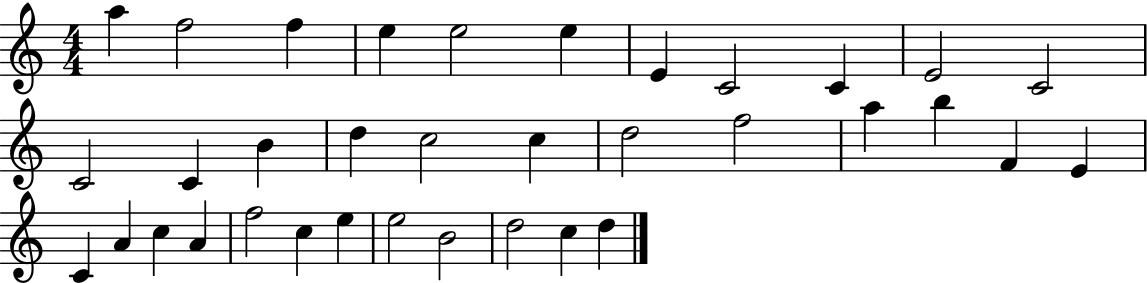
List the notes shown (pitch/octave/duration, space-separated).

A5/q F5/h F5/q E5/q E5/h E5/q E4/q C4/h C4/q E4/h C4/h C4/h C4/q B4/q D5/q C5/h C5/q D5/h F5/h A5/q B5/q F4/q E4/q C4/q A4/q C5/q A4/q F5/h C5/q E5/q E5/h B4/h D5/h C5/q D5/q